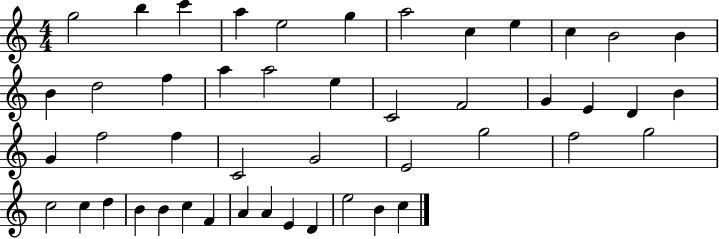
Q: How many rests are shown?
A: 0